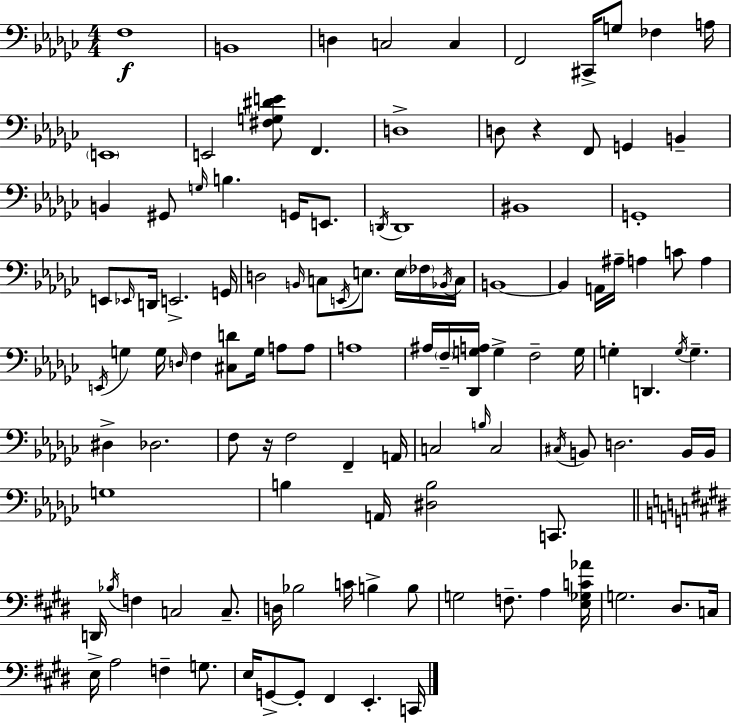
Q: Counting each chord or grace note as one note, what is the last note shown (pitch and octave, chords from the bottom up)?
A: C2